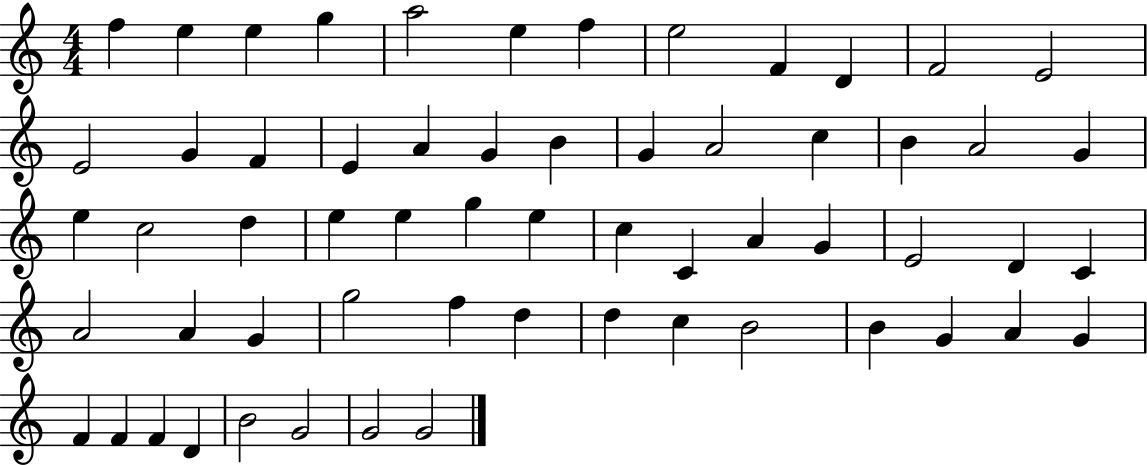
F5/q E5/q E5/q G5/q A5/h E5/q F5/q E5/h F4/q D4/q F4/h E4/h E4/h G4/q F4/q E4/q A4/q G4/q B4/q G4/q A4/h C5/q B4/q A4/h G4/q E5/q C5/h D5/q E5/q E5/q G5/q E5/q C5/q C4/q A4/q G4/q E4/h D4/q C4/q A4/h A4/q G4/q G5/h F5/q D5/q D5/q C5/q B4/h B4/q G4/q A4/q G4/q F4/q F4/q F4/q D4/q B4/h G4/h G4/h G4/h